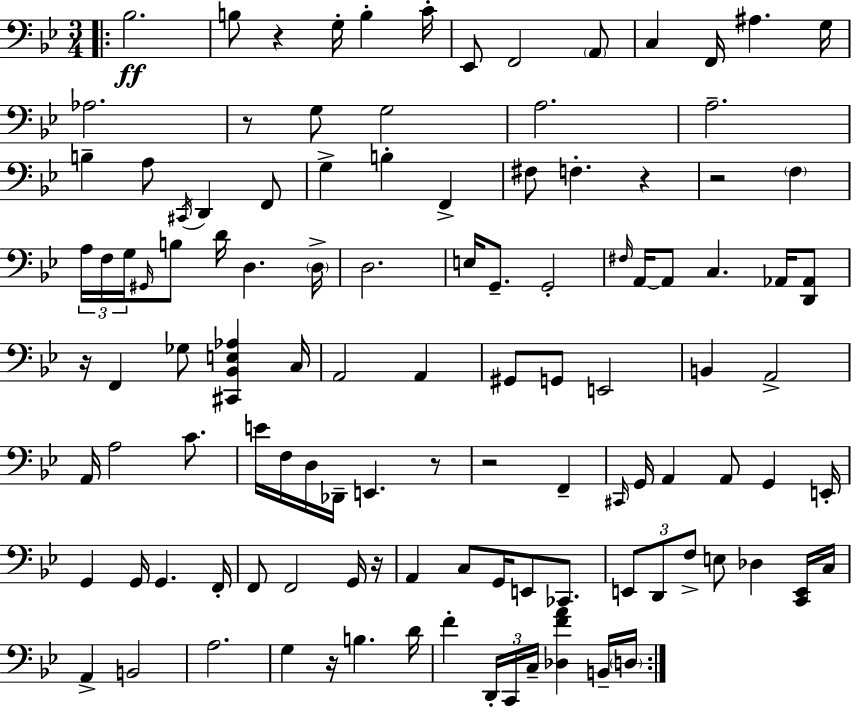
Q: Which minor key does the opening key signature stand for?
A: G minor